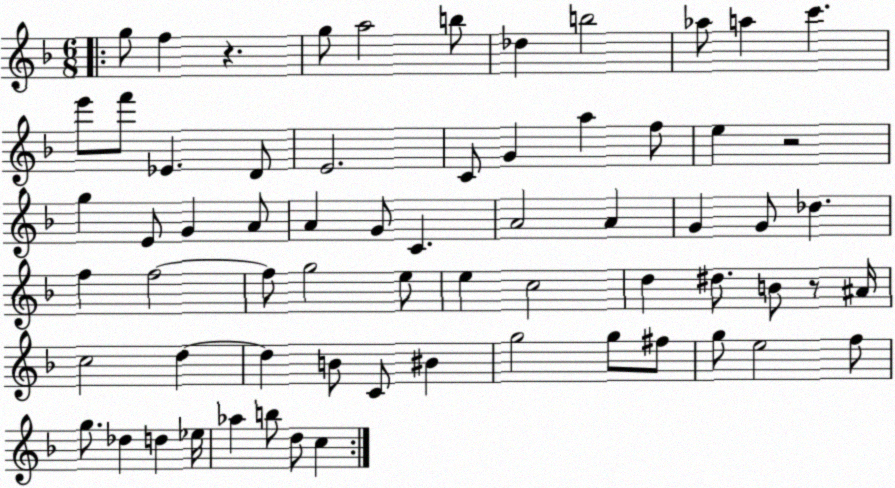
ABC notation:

X:1
T:
M:6/8
L:1/8
K:F
|: g f2 z3 | g a4 =b | _d2 =b4 | _a =a2 c'3 |
e' f' _E3 D | E6 | C G2 a2 f | e2 z4 |
g2 E G2 A | A2 G C3 | A4 A2 | G2 G _d3 |
f2 f4- | f g4 e | e2 c4 | d2 ^d3/2 =B z ^A/2 |
c4 d2- | d2 =B C ^B2 | g4 g ^f | g e4 f |
g3/2 _d2 =d2 _e/2 | _a2 =b d c2 :|